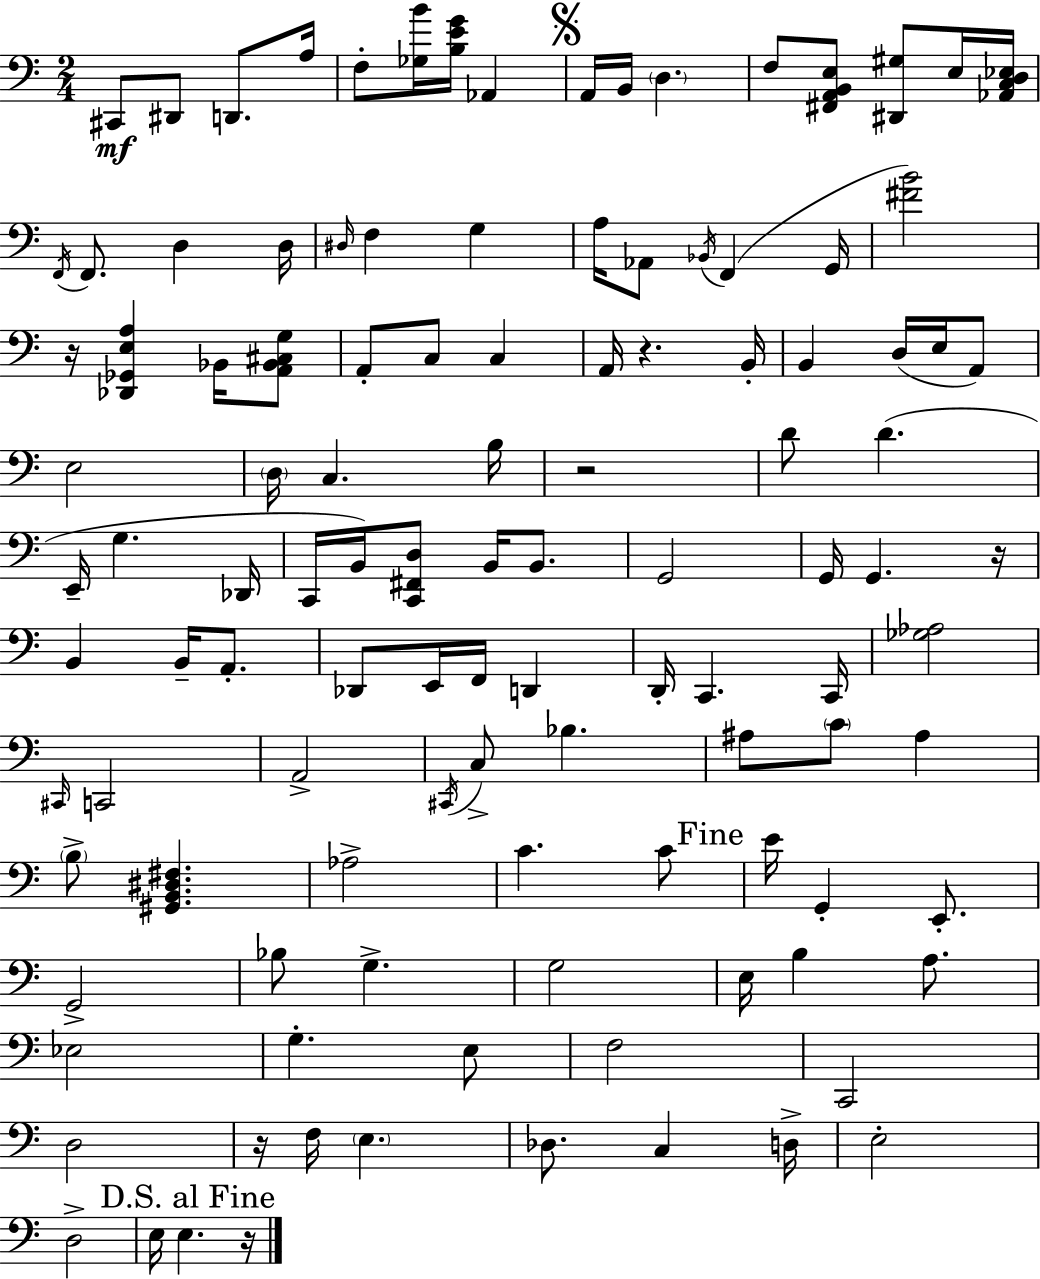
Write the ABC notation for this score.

X:1
T:
M:2/4
L:1/8
K:C clef=bass
!mf!^C,, ^D,, =D,,3/2 A,/2 | .F, [_G,B]/2 [B,E=G]/2 _A,,2 !segno!| A,,/2 B,,/2 D,3 | F, [^F,,A,,B,,E,] [^D,,^G,] E,/2 [_A,,C,=D,_E,]/2 |
{/F,,/2} F,,3/2 D,2 D,/2 | {^D,/2} F,2 G,2 | A,/2 _A,, {/_B,,/2} (F,,2 G,,/2 | [^FB]4) |
z/2 [_D,,_G,,E,A,]2 _B,,/2 [A,,_B,,^C,=G,] | .A,, C, C,2 | A,,/2 z3 .B,,/2 | B,,2 (D,/2 E,/2 A,,) |
E,4 | D,/2 C,3 B,/2 | z4 | D (D3 |
!tenuto!E,,/2 G,3 _D,,/2 | C,,/2 B,,/2) [C,,^F,,D,] B,,/2 B,,3/2 | G,,4 | G,,/2 G,,3 z/2 |
B,,2 !tenuto!B,,/2 .A,,3/2 | _D,, E,,/2 F,,/2 =D,,2 | .D,,/2 C,,3 C,,/2 | [_G,_A,]4 |
{^C,,/2} =C,,4 | !accent!A,,4 | {/^C,,/2} !accent!=C, _B,3 | ^A, C ^A,2 |
!accent!B, [^G,,B,,^D,^F,]3 | !accent!_A,4 | C3 C "^Fine"| E/2 .G,,2 .E,,3/2 |
!accent!G,,4 | _B, !accent!G,3 | G,4 | E,/2 B,2 A,3/2 |
_E,4 | .G,3 E, | F,4 | C,,4 |
D,4 | z/2 F,/2 E,3 | _D,3/2 C,2 !accent!=D,/2 | .E,4 |
!accent!D,4 | E,/2 E,3 z/2 "^D.S. al Fine"|]